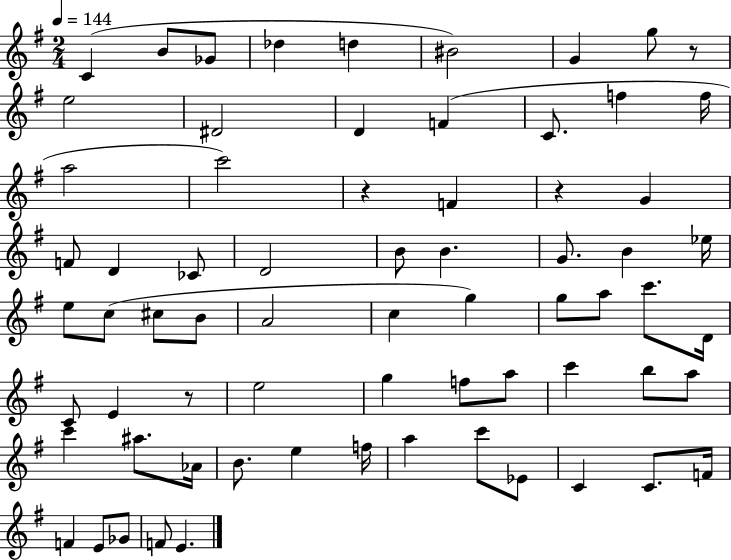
C4/q B4/e Gb4/e Db5/q D5/q B#4/h G4/q G5/e R/e E5/h D#4/h D4/q F4/q C4/e. F5/q F5/s A5/h C6/h R/q F4/q R/q G4/q F4/e D4/q Cb4/e D4/h B4/e B4/q. G4/e. B4/q Eb5/s E5/e C5/e C#5/e B4/e A4/h C5/q G5/q G5/e A5/e C6/e. D4/s C4/e E4/q R/e E5/h G5/q F5/e A5/e C6/q B5/e A5/e C6/q A#5/e. Ab4/s B4/e. E5/q F5/s A5/q C6/e Eb4/e C4/q C4/e. F4/s F4/q E4/e Gb4/e F4/e E4/q.